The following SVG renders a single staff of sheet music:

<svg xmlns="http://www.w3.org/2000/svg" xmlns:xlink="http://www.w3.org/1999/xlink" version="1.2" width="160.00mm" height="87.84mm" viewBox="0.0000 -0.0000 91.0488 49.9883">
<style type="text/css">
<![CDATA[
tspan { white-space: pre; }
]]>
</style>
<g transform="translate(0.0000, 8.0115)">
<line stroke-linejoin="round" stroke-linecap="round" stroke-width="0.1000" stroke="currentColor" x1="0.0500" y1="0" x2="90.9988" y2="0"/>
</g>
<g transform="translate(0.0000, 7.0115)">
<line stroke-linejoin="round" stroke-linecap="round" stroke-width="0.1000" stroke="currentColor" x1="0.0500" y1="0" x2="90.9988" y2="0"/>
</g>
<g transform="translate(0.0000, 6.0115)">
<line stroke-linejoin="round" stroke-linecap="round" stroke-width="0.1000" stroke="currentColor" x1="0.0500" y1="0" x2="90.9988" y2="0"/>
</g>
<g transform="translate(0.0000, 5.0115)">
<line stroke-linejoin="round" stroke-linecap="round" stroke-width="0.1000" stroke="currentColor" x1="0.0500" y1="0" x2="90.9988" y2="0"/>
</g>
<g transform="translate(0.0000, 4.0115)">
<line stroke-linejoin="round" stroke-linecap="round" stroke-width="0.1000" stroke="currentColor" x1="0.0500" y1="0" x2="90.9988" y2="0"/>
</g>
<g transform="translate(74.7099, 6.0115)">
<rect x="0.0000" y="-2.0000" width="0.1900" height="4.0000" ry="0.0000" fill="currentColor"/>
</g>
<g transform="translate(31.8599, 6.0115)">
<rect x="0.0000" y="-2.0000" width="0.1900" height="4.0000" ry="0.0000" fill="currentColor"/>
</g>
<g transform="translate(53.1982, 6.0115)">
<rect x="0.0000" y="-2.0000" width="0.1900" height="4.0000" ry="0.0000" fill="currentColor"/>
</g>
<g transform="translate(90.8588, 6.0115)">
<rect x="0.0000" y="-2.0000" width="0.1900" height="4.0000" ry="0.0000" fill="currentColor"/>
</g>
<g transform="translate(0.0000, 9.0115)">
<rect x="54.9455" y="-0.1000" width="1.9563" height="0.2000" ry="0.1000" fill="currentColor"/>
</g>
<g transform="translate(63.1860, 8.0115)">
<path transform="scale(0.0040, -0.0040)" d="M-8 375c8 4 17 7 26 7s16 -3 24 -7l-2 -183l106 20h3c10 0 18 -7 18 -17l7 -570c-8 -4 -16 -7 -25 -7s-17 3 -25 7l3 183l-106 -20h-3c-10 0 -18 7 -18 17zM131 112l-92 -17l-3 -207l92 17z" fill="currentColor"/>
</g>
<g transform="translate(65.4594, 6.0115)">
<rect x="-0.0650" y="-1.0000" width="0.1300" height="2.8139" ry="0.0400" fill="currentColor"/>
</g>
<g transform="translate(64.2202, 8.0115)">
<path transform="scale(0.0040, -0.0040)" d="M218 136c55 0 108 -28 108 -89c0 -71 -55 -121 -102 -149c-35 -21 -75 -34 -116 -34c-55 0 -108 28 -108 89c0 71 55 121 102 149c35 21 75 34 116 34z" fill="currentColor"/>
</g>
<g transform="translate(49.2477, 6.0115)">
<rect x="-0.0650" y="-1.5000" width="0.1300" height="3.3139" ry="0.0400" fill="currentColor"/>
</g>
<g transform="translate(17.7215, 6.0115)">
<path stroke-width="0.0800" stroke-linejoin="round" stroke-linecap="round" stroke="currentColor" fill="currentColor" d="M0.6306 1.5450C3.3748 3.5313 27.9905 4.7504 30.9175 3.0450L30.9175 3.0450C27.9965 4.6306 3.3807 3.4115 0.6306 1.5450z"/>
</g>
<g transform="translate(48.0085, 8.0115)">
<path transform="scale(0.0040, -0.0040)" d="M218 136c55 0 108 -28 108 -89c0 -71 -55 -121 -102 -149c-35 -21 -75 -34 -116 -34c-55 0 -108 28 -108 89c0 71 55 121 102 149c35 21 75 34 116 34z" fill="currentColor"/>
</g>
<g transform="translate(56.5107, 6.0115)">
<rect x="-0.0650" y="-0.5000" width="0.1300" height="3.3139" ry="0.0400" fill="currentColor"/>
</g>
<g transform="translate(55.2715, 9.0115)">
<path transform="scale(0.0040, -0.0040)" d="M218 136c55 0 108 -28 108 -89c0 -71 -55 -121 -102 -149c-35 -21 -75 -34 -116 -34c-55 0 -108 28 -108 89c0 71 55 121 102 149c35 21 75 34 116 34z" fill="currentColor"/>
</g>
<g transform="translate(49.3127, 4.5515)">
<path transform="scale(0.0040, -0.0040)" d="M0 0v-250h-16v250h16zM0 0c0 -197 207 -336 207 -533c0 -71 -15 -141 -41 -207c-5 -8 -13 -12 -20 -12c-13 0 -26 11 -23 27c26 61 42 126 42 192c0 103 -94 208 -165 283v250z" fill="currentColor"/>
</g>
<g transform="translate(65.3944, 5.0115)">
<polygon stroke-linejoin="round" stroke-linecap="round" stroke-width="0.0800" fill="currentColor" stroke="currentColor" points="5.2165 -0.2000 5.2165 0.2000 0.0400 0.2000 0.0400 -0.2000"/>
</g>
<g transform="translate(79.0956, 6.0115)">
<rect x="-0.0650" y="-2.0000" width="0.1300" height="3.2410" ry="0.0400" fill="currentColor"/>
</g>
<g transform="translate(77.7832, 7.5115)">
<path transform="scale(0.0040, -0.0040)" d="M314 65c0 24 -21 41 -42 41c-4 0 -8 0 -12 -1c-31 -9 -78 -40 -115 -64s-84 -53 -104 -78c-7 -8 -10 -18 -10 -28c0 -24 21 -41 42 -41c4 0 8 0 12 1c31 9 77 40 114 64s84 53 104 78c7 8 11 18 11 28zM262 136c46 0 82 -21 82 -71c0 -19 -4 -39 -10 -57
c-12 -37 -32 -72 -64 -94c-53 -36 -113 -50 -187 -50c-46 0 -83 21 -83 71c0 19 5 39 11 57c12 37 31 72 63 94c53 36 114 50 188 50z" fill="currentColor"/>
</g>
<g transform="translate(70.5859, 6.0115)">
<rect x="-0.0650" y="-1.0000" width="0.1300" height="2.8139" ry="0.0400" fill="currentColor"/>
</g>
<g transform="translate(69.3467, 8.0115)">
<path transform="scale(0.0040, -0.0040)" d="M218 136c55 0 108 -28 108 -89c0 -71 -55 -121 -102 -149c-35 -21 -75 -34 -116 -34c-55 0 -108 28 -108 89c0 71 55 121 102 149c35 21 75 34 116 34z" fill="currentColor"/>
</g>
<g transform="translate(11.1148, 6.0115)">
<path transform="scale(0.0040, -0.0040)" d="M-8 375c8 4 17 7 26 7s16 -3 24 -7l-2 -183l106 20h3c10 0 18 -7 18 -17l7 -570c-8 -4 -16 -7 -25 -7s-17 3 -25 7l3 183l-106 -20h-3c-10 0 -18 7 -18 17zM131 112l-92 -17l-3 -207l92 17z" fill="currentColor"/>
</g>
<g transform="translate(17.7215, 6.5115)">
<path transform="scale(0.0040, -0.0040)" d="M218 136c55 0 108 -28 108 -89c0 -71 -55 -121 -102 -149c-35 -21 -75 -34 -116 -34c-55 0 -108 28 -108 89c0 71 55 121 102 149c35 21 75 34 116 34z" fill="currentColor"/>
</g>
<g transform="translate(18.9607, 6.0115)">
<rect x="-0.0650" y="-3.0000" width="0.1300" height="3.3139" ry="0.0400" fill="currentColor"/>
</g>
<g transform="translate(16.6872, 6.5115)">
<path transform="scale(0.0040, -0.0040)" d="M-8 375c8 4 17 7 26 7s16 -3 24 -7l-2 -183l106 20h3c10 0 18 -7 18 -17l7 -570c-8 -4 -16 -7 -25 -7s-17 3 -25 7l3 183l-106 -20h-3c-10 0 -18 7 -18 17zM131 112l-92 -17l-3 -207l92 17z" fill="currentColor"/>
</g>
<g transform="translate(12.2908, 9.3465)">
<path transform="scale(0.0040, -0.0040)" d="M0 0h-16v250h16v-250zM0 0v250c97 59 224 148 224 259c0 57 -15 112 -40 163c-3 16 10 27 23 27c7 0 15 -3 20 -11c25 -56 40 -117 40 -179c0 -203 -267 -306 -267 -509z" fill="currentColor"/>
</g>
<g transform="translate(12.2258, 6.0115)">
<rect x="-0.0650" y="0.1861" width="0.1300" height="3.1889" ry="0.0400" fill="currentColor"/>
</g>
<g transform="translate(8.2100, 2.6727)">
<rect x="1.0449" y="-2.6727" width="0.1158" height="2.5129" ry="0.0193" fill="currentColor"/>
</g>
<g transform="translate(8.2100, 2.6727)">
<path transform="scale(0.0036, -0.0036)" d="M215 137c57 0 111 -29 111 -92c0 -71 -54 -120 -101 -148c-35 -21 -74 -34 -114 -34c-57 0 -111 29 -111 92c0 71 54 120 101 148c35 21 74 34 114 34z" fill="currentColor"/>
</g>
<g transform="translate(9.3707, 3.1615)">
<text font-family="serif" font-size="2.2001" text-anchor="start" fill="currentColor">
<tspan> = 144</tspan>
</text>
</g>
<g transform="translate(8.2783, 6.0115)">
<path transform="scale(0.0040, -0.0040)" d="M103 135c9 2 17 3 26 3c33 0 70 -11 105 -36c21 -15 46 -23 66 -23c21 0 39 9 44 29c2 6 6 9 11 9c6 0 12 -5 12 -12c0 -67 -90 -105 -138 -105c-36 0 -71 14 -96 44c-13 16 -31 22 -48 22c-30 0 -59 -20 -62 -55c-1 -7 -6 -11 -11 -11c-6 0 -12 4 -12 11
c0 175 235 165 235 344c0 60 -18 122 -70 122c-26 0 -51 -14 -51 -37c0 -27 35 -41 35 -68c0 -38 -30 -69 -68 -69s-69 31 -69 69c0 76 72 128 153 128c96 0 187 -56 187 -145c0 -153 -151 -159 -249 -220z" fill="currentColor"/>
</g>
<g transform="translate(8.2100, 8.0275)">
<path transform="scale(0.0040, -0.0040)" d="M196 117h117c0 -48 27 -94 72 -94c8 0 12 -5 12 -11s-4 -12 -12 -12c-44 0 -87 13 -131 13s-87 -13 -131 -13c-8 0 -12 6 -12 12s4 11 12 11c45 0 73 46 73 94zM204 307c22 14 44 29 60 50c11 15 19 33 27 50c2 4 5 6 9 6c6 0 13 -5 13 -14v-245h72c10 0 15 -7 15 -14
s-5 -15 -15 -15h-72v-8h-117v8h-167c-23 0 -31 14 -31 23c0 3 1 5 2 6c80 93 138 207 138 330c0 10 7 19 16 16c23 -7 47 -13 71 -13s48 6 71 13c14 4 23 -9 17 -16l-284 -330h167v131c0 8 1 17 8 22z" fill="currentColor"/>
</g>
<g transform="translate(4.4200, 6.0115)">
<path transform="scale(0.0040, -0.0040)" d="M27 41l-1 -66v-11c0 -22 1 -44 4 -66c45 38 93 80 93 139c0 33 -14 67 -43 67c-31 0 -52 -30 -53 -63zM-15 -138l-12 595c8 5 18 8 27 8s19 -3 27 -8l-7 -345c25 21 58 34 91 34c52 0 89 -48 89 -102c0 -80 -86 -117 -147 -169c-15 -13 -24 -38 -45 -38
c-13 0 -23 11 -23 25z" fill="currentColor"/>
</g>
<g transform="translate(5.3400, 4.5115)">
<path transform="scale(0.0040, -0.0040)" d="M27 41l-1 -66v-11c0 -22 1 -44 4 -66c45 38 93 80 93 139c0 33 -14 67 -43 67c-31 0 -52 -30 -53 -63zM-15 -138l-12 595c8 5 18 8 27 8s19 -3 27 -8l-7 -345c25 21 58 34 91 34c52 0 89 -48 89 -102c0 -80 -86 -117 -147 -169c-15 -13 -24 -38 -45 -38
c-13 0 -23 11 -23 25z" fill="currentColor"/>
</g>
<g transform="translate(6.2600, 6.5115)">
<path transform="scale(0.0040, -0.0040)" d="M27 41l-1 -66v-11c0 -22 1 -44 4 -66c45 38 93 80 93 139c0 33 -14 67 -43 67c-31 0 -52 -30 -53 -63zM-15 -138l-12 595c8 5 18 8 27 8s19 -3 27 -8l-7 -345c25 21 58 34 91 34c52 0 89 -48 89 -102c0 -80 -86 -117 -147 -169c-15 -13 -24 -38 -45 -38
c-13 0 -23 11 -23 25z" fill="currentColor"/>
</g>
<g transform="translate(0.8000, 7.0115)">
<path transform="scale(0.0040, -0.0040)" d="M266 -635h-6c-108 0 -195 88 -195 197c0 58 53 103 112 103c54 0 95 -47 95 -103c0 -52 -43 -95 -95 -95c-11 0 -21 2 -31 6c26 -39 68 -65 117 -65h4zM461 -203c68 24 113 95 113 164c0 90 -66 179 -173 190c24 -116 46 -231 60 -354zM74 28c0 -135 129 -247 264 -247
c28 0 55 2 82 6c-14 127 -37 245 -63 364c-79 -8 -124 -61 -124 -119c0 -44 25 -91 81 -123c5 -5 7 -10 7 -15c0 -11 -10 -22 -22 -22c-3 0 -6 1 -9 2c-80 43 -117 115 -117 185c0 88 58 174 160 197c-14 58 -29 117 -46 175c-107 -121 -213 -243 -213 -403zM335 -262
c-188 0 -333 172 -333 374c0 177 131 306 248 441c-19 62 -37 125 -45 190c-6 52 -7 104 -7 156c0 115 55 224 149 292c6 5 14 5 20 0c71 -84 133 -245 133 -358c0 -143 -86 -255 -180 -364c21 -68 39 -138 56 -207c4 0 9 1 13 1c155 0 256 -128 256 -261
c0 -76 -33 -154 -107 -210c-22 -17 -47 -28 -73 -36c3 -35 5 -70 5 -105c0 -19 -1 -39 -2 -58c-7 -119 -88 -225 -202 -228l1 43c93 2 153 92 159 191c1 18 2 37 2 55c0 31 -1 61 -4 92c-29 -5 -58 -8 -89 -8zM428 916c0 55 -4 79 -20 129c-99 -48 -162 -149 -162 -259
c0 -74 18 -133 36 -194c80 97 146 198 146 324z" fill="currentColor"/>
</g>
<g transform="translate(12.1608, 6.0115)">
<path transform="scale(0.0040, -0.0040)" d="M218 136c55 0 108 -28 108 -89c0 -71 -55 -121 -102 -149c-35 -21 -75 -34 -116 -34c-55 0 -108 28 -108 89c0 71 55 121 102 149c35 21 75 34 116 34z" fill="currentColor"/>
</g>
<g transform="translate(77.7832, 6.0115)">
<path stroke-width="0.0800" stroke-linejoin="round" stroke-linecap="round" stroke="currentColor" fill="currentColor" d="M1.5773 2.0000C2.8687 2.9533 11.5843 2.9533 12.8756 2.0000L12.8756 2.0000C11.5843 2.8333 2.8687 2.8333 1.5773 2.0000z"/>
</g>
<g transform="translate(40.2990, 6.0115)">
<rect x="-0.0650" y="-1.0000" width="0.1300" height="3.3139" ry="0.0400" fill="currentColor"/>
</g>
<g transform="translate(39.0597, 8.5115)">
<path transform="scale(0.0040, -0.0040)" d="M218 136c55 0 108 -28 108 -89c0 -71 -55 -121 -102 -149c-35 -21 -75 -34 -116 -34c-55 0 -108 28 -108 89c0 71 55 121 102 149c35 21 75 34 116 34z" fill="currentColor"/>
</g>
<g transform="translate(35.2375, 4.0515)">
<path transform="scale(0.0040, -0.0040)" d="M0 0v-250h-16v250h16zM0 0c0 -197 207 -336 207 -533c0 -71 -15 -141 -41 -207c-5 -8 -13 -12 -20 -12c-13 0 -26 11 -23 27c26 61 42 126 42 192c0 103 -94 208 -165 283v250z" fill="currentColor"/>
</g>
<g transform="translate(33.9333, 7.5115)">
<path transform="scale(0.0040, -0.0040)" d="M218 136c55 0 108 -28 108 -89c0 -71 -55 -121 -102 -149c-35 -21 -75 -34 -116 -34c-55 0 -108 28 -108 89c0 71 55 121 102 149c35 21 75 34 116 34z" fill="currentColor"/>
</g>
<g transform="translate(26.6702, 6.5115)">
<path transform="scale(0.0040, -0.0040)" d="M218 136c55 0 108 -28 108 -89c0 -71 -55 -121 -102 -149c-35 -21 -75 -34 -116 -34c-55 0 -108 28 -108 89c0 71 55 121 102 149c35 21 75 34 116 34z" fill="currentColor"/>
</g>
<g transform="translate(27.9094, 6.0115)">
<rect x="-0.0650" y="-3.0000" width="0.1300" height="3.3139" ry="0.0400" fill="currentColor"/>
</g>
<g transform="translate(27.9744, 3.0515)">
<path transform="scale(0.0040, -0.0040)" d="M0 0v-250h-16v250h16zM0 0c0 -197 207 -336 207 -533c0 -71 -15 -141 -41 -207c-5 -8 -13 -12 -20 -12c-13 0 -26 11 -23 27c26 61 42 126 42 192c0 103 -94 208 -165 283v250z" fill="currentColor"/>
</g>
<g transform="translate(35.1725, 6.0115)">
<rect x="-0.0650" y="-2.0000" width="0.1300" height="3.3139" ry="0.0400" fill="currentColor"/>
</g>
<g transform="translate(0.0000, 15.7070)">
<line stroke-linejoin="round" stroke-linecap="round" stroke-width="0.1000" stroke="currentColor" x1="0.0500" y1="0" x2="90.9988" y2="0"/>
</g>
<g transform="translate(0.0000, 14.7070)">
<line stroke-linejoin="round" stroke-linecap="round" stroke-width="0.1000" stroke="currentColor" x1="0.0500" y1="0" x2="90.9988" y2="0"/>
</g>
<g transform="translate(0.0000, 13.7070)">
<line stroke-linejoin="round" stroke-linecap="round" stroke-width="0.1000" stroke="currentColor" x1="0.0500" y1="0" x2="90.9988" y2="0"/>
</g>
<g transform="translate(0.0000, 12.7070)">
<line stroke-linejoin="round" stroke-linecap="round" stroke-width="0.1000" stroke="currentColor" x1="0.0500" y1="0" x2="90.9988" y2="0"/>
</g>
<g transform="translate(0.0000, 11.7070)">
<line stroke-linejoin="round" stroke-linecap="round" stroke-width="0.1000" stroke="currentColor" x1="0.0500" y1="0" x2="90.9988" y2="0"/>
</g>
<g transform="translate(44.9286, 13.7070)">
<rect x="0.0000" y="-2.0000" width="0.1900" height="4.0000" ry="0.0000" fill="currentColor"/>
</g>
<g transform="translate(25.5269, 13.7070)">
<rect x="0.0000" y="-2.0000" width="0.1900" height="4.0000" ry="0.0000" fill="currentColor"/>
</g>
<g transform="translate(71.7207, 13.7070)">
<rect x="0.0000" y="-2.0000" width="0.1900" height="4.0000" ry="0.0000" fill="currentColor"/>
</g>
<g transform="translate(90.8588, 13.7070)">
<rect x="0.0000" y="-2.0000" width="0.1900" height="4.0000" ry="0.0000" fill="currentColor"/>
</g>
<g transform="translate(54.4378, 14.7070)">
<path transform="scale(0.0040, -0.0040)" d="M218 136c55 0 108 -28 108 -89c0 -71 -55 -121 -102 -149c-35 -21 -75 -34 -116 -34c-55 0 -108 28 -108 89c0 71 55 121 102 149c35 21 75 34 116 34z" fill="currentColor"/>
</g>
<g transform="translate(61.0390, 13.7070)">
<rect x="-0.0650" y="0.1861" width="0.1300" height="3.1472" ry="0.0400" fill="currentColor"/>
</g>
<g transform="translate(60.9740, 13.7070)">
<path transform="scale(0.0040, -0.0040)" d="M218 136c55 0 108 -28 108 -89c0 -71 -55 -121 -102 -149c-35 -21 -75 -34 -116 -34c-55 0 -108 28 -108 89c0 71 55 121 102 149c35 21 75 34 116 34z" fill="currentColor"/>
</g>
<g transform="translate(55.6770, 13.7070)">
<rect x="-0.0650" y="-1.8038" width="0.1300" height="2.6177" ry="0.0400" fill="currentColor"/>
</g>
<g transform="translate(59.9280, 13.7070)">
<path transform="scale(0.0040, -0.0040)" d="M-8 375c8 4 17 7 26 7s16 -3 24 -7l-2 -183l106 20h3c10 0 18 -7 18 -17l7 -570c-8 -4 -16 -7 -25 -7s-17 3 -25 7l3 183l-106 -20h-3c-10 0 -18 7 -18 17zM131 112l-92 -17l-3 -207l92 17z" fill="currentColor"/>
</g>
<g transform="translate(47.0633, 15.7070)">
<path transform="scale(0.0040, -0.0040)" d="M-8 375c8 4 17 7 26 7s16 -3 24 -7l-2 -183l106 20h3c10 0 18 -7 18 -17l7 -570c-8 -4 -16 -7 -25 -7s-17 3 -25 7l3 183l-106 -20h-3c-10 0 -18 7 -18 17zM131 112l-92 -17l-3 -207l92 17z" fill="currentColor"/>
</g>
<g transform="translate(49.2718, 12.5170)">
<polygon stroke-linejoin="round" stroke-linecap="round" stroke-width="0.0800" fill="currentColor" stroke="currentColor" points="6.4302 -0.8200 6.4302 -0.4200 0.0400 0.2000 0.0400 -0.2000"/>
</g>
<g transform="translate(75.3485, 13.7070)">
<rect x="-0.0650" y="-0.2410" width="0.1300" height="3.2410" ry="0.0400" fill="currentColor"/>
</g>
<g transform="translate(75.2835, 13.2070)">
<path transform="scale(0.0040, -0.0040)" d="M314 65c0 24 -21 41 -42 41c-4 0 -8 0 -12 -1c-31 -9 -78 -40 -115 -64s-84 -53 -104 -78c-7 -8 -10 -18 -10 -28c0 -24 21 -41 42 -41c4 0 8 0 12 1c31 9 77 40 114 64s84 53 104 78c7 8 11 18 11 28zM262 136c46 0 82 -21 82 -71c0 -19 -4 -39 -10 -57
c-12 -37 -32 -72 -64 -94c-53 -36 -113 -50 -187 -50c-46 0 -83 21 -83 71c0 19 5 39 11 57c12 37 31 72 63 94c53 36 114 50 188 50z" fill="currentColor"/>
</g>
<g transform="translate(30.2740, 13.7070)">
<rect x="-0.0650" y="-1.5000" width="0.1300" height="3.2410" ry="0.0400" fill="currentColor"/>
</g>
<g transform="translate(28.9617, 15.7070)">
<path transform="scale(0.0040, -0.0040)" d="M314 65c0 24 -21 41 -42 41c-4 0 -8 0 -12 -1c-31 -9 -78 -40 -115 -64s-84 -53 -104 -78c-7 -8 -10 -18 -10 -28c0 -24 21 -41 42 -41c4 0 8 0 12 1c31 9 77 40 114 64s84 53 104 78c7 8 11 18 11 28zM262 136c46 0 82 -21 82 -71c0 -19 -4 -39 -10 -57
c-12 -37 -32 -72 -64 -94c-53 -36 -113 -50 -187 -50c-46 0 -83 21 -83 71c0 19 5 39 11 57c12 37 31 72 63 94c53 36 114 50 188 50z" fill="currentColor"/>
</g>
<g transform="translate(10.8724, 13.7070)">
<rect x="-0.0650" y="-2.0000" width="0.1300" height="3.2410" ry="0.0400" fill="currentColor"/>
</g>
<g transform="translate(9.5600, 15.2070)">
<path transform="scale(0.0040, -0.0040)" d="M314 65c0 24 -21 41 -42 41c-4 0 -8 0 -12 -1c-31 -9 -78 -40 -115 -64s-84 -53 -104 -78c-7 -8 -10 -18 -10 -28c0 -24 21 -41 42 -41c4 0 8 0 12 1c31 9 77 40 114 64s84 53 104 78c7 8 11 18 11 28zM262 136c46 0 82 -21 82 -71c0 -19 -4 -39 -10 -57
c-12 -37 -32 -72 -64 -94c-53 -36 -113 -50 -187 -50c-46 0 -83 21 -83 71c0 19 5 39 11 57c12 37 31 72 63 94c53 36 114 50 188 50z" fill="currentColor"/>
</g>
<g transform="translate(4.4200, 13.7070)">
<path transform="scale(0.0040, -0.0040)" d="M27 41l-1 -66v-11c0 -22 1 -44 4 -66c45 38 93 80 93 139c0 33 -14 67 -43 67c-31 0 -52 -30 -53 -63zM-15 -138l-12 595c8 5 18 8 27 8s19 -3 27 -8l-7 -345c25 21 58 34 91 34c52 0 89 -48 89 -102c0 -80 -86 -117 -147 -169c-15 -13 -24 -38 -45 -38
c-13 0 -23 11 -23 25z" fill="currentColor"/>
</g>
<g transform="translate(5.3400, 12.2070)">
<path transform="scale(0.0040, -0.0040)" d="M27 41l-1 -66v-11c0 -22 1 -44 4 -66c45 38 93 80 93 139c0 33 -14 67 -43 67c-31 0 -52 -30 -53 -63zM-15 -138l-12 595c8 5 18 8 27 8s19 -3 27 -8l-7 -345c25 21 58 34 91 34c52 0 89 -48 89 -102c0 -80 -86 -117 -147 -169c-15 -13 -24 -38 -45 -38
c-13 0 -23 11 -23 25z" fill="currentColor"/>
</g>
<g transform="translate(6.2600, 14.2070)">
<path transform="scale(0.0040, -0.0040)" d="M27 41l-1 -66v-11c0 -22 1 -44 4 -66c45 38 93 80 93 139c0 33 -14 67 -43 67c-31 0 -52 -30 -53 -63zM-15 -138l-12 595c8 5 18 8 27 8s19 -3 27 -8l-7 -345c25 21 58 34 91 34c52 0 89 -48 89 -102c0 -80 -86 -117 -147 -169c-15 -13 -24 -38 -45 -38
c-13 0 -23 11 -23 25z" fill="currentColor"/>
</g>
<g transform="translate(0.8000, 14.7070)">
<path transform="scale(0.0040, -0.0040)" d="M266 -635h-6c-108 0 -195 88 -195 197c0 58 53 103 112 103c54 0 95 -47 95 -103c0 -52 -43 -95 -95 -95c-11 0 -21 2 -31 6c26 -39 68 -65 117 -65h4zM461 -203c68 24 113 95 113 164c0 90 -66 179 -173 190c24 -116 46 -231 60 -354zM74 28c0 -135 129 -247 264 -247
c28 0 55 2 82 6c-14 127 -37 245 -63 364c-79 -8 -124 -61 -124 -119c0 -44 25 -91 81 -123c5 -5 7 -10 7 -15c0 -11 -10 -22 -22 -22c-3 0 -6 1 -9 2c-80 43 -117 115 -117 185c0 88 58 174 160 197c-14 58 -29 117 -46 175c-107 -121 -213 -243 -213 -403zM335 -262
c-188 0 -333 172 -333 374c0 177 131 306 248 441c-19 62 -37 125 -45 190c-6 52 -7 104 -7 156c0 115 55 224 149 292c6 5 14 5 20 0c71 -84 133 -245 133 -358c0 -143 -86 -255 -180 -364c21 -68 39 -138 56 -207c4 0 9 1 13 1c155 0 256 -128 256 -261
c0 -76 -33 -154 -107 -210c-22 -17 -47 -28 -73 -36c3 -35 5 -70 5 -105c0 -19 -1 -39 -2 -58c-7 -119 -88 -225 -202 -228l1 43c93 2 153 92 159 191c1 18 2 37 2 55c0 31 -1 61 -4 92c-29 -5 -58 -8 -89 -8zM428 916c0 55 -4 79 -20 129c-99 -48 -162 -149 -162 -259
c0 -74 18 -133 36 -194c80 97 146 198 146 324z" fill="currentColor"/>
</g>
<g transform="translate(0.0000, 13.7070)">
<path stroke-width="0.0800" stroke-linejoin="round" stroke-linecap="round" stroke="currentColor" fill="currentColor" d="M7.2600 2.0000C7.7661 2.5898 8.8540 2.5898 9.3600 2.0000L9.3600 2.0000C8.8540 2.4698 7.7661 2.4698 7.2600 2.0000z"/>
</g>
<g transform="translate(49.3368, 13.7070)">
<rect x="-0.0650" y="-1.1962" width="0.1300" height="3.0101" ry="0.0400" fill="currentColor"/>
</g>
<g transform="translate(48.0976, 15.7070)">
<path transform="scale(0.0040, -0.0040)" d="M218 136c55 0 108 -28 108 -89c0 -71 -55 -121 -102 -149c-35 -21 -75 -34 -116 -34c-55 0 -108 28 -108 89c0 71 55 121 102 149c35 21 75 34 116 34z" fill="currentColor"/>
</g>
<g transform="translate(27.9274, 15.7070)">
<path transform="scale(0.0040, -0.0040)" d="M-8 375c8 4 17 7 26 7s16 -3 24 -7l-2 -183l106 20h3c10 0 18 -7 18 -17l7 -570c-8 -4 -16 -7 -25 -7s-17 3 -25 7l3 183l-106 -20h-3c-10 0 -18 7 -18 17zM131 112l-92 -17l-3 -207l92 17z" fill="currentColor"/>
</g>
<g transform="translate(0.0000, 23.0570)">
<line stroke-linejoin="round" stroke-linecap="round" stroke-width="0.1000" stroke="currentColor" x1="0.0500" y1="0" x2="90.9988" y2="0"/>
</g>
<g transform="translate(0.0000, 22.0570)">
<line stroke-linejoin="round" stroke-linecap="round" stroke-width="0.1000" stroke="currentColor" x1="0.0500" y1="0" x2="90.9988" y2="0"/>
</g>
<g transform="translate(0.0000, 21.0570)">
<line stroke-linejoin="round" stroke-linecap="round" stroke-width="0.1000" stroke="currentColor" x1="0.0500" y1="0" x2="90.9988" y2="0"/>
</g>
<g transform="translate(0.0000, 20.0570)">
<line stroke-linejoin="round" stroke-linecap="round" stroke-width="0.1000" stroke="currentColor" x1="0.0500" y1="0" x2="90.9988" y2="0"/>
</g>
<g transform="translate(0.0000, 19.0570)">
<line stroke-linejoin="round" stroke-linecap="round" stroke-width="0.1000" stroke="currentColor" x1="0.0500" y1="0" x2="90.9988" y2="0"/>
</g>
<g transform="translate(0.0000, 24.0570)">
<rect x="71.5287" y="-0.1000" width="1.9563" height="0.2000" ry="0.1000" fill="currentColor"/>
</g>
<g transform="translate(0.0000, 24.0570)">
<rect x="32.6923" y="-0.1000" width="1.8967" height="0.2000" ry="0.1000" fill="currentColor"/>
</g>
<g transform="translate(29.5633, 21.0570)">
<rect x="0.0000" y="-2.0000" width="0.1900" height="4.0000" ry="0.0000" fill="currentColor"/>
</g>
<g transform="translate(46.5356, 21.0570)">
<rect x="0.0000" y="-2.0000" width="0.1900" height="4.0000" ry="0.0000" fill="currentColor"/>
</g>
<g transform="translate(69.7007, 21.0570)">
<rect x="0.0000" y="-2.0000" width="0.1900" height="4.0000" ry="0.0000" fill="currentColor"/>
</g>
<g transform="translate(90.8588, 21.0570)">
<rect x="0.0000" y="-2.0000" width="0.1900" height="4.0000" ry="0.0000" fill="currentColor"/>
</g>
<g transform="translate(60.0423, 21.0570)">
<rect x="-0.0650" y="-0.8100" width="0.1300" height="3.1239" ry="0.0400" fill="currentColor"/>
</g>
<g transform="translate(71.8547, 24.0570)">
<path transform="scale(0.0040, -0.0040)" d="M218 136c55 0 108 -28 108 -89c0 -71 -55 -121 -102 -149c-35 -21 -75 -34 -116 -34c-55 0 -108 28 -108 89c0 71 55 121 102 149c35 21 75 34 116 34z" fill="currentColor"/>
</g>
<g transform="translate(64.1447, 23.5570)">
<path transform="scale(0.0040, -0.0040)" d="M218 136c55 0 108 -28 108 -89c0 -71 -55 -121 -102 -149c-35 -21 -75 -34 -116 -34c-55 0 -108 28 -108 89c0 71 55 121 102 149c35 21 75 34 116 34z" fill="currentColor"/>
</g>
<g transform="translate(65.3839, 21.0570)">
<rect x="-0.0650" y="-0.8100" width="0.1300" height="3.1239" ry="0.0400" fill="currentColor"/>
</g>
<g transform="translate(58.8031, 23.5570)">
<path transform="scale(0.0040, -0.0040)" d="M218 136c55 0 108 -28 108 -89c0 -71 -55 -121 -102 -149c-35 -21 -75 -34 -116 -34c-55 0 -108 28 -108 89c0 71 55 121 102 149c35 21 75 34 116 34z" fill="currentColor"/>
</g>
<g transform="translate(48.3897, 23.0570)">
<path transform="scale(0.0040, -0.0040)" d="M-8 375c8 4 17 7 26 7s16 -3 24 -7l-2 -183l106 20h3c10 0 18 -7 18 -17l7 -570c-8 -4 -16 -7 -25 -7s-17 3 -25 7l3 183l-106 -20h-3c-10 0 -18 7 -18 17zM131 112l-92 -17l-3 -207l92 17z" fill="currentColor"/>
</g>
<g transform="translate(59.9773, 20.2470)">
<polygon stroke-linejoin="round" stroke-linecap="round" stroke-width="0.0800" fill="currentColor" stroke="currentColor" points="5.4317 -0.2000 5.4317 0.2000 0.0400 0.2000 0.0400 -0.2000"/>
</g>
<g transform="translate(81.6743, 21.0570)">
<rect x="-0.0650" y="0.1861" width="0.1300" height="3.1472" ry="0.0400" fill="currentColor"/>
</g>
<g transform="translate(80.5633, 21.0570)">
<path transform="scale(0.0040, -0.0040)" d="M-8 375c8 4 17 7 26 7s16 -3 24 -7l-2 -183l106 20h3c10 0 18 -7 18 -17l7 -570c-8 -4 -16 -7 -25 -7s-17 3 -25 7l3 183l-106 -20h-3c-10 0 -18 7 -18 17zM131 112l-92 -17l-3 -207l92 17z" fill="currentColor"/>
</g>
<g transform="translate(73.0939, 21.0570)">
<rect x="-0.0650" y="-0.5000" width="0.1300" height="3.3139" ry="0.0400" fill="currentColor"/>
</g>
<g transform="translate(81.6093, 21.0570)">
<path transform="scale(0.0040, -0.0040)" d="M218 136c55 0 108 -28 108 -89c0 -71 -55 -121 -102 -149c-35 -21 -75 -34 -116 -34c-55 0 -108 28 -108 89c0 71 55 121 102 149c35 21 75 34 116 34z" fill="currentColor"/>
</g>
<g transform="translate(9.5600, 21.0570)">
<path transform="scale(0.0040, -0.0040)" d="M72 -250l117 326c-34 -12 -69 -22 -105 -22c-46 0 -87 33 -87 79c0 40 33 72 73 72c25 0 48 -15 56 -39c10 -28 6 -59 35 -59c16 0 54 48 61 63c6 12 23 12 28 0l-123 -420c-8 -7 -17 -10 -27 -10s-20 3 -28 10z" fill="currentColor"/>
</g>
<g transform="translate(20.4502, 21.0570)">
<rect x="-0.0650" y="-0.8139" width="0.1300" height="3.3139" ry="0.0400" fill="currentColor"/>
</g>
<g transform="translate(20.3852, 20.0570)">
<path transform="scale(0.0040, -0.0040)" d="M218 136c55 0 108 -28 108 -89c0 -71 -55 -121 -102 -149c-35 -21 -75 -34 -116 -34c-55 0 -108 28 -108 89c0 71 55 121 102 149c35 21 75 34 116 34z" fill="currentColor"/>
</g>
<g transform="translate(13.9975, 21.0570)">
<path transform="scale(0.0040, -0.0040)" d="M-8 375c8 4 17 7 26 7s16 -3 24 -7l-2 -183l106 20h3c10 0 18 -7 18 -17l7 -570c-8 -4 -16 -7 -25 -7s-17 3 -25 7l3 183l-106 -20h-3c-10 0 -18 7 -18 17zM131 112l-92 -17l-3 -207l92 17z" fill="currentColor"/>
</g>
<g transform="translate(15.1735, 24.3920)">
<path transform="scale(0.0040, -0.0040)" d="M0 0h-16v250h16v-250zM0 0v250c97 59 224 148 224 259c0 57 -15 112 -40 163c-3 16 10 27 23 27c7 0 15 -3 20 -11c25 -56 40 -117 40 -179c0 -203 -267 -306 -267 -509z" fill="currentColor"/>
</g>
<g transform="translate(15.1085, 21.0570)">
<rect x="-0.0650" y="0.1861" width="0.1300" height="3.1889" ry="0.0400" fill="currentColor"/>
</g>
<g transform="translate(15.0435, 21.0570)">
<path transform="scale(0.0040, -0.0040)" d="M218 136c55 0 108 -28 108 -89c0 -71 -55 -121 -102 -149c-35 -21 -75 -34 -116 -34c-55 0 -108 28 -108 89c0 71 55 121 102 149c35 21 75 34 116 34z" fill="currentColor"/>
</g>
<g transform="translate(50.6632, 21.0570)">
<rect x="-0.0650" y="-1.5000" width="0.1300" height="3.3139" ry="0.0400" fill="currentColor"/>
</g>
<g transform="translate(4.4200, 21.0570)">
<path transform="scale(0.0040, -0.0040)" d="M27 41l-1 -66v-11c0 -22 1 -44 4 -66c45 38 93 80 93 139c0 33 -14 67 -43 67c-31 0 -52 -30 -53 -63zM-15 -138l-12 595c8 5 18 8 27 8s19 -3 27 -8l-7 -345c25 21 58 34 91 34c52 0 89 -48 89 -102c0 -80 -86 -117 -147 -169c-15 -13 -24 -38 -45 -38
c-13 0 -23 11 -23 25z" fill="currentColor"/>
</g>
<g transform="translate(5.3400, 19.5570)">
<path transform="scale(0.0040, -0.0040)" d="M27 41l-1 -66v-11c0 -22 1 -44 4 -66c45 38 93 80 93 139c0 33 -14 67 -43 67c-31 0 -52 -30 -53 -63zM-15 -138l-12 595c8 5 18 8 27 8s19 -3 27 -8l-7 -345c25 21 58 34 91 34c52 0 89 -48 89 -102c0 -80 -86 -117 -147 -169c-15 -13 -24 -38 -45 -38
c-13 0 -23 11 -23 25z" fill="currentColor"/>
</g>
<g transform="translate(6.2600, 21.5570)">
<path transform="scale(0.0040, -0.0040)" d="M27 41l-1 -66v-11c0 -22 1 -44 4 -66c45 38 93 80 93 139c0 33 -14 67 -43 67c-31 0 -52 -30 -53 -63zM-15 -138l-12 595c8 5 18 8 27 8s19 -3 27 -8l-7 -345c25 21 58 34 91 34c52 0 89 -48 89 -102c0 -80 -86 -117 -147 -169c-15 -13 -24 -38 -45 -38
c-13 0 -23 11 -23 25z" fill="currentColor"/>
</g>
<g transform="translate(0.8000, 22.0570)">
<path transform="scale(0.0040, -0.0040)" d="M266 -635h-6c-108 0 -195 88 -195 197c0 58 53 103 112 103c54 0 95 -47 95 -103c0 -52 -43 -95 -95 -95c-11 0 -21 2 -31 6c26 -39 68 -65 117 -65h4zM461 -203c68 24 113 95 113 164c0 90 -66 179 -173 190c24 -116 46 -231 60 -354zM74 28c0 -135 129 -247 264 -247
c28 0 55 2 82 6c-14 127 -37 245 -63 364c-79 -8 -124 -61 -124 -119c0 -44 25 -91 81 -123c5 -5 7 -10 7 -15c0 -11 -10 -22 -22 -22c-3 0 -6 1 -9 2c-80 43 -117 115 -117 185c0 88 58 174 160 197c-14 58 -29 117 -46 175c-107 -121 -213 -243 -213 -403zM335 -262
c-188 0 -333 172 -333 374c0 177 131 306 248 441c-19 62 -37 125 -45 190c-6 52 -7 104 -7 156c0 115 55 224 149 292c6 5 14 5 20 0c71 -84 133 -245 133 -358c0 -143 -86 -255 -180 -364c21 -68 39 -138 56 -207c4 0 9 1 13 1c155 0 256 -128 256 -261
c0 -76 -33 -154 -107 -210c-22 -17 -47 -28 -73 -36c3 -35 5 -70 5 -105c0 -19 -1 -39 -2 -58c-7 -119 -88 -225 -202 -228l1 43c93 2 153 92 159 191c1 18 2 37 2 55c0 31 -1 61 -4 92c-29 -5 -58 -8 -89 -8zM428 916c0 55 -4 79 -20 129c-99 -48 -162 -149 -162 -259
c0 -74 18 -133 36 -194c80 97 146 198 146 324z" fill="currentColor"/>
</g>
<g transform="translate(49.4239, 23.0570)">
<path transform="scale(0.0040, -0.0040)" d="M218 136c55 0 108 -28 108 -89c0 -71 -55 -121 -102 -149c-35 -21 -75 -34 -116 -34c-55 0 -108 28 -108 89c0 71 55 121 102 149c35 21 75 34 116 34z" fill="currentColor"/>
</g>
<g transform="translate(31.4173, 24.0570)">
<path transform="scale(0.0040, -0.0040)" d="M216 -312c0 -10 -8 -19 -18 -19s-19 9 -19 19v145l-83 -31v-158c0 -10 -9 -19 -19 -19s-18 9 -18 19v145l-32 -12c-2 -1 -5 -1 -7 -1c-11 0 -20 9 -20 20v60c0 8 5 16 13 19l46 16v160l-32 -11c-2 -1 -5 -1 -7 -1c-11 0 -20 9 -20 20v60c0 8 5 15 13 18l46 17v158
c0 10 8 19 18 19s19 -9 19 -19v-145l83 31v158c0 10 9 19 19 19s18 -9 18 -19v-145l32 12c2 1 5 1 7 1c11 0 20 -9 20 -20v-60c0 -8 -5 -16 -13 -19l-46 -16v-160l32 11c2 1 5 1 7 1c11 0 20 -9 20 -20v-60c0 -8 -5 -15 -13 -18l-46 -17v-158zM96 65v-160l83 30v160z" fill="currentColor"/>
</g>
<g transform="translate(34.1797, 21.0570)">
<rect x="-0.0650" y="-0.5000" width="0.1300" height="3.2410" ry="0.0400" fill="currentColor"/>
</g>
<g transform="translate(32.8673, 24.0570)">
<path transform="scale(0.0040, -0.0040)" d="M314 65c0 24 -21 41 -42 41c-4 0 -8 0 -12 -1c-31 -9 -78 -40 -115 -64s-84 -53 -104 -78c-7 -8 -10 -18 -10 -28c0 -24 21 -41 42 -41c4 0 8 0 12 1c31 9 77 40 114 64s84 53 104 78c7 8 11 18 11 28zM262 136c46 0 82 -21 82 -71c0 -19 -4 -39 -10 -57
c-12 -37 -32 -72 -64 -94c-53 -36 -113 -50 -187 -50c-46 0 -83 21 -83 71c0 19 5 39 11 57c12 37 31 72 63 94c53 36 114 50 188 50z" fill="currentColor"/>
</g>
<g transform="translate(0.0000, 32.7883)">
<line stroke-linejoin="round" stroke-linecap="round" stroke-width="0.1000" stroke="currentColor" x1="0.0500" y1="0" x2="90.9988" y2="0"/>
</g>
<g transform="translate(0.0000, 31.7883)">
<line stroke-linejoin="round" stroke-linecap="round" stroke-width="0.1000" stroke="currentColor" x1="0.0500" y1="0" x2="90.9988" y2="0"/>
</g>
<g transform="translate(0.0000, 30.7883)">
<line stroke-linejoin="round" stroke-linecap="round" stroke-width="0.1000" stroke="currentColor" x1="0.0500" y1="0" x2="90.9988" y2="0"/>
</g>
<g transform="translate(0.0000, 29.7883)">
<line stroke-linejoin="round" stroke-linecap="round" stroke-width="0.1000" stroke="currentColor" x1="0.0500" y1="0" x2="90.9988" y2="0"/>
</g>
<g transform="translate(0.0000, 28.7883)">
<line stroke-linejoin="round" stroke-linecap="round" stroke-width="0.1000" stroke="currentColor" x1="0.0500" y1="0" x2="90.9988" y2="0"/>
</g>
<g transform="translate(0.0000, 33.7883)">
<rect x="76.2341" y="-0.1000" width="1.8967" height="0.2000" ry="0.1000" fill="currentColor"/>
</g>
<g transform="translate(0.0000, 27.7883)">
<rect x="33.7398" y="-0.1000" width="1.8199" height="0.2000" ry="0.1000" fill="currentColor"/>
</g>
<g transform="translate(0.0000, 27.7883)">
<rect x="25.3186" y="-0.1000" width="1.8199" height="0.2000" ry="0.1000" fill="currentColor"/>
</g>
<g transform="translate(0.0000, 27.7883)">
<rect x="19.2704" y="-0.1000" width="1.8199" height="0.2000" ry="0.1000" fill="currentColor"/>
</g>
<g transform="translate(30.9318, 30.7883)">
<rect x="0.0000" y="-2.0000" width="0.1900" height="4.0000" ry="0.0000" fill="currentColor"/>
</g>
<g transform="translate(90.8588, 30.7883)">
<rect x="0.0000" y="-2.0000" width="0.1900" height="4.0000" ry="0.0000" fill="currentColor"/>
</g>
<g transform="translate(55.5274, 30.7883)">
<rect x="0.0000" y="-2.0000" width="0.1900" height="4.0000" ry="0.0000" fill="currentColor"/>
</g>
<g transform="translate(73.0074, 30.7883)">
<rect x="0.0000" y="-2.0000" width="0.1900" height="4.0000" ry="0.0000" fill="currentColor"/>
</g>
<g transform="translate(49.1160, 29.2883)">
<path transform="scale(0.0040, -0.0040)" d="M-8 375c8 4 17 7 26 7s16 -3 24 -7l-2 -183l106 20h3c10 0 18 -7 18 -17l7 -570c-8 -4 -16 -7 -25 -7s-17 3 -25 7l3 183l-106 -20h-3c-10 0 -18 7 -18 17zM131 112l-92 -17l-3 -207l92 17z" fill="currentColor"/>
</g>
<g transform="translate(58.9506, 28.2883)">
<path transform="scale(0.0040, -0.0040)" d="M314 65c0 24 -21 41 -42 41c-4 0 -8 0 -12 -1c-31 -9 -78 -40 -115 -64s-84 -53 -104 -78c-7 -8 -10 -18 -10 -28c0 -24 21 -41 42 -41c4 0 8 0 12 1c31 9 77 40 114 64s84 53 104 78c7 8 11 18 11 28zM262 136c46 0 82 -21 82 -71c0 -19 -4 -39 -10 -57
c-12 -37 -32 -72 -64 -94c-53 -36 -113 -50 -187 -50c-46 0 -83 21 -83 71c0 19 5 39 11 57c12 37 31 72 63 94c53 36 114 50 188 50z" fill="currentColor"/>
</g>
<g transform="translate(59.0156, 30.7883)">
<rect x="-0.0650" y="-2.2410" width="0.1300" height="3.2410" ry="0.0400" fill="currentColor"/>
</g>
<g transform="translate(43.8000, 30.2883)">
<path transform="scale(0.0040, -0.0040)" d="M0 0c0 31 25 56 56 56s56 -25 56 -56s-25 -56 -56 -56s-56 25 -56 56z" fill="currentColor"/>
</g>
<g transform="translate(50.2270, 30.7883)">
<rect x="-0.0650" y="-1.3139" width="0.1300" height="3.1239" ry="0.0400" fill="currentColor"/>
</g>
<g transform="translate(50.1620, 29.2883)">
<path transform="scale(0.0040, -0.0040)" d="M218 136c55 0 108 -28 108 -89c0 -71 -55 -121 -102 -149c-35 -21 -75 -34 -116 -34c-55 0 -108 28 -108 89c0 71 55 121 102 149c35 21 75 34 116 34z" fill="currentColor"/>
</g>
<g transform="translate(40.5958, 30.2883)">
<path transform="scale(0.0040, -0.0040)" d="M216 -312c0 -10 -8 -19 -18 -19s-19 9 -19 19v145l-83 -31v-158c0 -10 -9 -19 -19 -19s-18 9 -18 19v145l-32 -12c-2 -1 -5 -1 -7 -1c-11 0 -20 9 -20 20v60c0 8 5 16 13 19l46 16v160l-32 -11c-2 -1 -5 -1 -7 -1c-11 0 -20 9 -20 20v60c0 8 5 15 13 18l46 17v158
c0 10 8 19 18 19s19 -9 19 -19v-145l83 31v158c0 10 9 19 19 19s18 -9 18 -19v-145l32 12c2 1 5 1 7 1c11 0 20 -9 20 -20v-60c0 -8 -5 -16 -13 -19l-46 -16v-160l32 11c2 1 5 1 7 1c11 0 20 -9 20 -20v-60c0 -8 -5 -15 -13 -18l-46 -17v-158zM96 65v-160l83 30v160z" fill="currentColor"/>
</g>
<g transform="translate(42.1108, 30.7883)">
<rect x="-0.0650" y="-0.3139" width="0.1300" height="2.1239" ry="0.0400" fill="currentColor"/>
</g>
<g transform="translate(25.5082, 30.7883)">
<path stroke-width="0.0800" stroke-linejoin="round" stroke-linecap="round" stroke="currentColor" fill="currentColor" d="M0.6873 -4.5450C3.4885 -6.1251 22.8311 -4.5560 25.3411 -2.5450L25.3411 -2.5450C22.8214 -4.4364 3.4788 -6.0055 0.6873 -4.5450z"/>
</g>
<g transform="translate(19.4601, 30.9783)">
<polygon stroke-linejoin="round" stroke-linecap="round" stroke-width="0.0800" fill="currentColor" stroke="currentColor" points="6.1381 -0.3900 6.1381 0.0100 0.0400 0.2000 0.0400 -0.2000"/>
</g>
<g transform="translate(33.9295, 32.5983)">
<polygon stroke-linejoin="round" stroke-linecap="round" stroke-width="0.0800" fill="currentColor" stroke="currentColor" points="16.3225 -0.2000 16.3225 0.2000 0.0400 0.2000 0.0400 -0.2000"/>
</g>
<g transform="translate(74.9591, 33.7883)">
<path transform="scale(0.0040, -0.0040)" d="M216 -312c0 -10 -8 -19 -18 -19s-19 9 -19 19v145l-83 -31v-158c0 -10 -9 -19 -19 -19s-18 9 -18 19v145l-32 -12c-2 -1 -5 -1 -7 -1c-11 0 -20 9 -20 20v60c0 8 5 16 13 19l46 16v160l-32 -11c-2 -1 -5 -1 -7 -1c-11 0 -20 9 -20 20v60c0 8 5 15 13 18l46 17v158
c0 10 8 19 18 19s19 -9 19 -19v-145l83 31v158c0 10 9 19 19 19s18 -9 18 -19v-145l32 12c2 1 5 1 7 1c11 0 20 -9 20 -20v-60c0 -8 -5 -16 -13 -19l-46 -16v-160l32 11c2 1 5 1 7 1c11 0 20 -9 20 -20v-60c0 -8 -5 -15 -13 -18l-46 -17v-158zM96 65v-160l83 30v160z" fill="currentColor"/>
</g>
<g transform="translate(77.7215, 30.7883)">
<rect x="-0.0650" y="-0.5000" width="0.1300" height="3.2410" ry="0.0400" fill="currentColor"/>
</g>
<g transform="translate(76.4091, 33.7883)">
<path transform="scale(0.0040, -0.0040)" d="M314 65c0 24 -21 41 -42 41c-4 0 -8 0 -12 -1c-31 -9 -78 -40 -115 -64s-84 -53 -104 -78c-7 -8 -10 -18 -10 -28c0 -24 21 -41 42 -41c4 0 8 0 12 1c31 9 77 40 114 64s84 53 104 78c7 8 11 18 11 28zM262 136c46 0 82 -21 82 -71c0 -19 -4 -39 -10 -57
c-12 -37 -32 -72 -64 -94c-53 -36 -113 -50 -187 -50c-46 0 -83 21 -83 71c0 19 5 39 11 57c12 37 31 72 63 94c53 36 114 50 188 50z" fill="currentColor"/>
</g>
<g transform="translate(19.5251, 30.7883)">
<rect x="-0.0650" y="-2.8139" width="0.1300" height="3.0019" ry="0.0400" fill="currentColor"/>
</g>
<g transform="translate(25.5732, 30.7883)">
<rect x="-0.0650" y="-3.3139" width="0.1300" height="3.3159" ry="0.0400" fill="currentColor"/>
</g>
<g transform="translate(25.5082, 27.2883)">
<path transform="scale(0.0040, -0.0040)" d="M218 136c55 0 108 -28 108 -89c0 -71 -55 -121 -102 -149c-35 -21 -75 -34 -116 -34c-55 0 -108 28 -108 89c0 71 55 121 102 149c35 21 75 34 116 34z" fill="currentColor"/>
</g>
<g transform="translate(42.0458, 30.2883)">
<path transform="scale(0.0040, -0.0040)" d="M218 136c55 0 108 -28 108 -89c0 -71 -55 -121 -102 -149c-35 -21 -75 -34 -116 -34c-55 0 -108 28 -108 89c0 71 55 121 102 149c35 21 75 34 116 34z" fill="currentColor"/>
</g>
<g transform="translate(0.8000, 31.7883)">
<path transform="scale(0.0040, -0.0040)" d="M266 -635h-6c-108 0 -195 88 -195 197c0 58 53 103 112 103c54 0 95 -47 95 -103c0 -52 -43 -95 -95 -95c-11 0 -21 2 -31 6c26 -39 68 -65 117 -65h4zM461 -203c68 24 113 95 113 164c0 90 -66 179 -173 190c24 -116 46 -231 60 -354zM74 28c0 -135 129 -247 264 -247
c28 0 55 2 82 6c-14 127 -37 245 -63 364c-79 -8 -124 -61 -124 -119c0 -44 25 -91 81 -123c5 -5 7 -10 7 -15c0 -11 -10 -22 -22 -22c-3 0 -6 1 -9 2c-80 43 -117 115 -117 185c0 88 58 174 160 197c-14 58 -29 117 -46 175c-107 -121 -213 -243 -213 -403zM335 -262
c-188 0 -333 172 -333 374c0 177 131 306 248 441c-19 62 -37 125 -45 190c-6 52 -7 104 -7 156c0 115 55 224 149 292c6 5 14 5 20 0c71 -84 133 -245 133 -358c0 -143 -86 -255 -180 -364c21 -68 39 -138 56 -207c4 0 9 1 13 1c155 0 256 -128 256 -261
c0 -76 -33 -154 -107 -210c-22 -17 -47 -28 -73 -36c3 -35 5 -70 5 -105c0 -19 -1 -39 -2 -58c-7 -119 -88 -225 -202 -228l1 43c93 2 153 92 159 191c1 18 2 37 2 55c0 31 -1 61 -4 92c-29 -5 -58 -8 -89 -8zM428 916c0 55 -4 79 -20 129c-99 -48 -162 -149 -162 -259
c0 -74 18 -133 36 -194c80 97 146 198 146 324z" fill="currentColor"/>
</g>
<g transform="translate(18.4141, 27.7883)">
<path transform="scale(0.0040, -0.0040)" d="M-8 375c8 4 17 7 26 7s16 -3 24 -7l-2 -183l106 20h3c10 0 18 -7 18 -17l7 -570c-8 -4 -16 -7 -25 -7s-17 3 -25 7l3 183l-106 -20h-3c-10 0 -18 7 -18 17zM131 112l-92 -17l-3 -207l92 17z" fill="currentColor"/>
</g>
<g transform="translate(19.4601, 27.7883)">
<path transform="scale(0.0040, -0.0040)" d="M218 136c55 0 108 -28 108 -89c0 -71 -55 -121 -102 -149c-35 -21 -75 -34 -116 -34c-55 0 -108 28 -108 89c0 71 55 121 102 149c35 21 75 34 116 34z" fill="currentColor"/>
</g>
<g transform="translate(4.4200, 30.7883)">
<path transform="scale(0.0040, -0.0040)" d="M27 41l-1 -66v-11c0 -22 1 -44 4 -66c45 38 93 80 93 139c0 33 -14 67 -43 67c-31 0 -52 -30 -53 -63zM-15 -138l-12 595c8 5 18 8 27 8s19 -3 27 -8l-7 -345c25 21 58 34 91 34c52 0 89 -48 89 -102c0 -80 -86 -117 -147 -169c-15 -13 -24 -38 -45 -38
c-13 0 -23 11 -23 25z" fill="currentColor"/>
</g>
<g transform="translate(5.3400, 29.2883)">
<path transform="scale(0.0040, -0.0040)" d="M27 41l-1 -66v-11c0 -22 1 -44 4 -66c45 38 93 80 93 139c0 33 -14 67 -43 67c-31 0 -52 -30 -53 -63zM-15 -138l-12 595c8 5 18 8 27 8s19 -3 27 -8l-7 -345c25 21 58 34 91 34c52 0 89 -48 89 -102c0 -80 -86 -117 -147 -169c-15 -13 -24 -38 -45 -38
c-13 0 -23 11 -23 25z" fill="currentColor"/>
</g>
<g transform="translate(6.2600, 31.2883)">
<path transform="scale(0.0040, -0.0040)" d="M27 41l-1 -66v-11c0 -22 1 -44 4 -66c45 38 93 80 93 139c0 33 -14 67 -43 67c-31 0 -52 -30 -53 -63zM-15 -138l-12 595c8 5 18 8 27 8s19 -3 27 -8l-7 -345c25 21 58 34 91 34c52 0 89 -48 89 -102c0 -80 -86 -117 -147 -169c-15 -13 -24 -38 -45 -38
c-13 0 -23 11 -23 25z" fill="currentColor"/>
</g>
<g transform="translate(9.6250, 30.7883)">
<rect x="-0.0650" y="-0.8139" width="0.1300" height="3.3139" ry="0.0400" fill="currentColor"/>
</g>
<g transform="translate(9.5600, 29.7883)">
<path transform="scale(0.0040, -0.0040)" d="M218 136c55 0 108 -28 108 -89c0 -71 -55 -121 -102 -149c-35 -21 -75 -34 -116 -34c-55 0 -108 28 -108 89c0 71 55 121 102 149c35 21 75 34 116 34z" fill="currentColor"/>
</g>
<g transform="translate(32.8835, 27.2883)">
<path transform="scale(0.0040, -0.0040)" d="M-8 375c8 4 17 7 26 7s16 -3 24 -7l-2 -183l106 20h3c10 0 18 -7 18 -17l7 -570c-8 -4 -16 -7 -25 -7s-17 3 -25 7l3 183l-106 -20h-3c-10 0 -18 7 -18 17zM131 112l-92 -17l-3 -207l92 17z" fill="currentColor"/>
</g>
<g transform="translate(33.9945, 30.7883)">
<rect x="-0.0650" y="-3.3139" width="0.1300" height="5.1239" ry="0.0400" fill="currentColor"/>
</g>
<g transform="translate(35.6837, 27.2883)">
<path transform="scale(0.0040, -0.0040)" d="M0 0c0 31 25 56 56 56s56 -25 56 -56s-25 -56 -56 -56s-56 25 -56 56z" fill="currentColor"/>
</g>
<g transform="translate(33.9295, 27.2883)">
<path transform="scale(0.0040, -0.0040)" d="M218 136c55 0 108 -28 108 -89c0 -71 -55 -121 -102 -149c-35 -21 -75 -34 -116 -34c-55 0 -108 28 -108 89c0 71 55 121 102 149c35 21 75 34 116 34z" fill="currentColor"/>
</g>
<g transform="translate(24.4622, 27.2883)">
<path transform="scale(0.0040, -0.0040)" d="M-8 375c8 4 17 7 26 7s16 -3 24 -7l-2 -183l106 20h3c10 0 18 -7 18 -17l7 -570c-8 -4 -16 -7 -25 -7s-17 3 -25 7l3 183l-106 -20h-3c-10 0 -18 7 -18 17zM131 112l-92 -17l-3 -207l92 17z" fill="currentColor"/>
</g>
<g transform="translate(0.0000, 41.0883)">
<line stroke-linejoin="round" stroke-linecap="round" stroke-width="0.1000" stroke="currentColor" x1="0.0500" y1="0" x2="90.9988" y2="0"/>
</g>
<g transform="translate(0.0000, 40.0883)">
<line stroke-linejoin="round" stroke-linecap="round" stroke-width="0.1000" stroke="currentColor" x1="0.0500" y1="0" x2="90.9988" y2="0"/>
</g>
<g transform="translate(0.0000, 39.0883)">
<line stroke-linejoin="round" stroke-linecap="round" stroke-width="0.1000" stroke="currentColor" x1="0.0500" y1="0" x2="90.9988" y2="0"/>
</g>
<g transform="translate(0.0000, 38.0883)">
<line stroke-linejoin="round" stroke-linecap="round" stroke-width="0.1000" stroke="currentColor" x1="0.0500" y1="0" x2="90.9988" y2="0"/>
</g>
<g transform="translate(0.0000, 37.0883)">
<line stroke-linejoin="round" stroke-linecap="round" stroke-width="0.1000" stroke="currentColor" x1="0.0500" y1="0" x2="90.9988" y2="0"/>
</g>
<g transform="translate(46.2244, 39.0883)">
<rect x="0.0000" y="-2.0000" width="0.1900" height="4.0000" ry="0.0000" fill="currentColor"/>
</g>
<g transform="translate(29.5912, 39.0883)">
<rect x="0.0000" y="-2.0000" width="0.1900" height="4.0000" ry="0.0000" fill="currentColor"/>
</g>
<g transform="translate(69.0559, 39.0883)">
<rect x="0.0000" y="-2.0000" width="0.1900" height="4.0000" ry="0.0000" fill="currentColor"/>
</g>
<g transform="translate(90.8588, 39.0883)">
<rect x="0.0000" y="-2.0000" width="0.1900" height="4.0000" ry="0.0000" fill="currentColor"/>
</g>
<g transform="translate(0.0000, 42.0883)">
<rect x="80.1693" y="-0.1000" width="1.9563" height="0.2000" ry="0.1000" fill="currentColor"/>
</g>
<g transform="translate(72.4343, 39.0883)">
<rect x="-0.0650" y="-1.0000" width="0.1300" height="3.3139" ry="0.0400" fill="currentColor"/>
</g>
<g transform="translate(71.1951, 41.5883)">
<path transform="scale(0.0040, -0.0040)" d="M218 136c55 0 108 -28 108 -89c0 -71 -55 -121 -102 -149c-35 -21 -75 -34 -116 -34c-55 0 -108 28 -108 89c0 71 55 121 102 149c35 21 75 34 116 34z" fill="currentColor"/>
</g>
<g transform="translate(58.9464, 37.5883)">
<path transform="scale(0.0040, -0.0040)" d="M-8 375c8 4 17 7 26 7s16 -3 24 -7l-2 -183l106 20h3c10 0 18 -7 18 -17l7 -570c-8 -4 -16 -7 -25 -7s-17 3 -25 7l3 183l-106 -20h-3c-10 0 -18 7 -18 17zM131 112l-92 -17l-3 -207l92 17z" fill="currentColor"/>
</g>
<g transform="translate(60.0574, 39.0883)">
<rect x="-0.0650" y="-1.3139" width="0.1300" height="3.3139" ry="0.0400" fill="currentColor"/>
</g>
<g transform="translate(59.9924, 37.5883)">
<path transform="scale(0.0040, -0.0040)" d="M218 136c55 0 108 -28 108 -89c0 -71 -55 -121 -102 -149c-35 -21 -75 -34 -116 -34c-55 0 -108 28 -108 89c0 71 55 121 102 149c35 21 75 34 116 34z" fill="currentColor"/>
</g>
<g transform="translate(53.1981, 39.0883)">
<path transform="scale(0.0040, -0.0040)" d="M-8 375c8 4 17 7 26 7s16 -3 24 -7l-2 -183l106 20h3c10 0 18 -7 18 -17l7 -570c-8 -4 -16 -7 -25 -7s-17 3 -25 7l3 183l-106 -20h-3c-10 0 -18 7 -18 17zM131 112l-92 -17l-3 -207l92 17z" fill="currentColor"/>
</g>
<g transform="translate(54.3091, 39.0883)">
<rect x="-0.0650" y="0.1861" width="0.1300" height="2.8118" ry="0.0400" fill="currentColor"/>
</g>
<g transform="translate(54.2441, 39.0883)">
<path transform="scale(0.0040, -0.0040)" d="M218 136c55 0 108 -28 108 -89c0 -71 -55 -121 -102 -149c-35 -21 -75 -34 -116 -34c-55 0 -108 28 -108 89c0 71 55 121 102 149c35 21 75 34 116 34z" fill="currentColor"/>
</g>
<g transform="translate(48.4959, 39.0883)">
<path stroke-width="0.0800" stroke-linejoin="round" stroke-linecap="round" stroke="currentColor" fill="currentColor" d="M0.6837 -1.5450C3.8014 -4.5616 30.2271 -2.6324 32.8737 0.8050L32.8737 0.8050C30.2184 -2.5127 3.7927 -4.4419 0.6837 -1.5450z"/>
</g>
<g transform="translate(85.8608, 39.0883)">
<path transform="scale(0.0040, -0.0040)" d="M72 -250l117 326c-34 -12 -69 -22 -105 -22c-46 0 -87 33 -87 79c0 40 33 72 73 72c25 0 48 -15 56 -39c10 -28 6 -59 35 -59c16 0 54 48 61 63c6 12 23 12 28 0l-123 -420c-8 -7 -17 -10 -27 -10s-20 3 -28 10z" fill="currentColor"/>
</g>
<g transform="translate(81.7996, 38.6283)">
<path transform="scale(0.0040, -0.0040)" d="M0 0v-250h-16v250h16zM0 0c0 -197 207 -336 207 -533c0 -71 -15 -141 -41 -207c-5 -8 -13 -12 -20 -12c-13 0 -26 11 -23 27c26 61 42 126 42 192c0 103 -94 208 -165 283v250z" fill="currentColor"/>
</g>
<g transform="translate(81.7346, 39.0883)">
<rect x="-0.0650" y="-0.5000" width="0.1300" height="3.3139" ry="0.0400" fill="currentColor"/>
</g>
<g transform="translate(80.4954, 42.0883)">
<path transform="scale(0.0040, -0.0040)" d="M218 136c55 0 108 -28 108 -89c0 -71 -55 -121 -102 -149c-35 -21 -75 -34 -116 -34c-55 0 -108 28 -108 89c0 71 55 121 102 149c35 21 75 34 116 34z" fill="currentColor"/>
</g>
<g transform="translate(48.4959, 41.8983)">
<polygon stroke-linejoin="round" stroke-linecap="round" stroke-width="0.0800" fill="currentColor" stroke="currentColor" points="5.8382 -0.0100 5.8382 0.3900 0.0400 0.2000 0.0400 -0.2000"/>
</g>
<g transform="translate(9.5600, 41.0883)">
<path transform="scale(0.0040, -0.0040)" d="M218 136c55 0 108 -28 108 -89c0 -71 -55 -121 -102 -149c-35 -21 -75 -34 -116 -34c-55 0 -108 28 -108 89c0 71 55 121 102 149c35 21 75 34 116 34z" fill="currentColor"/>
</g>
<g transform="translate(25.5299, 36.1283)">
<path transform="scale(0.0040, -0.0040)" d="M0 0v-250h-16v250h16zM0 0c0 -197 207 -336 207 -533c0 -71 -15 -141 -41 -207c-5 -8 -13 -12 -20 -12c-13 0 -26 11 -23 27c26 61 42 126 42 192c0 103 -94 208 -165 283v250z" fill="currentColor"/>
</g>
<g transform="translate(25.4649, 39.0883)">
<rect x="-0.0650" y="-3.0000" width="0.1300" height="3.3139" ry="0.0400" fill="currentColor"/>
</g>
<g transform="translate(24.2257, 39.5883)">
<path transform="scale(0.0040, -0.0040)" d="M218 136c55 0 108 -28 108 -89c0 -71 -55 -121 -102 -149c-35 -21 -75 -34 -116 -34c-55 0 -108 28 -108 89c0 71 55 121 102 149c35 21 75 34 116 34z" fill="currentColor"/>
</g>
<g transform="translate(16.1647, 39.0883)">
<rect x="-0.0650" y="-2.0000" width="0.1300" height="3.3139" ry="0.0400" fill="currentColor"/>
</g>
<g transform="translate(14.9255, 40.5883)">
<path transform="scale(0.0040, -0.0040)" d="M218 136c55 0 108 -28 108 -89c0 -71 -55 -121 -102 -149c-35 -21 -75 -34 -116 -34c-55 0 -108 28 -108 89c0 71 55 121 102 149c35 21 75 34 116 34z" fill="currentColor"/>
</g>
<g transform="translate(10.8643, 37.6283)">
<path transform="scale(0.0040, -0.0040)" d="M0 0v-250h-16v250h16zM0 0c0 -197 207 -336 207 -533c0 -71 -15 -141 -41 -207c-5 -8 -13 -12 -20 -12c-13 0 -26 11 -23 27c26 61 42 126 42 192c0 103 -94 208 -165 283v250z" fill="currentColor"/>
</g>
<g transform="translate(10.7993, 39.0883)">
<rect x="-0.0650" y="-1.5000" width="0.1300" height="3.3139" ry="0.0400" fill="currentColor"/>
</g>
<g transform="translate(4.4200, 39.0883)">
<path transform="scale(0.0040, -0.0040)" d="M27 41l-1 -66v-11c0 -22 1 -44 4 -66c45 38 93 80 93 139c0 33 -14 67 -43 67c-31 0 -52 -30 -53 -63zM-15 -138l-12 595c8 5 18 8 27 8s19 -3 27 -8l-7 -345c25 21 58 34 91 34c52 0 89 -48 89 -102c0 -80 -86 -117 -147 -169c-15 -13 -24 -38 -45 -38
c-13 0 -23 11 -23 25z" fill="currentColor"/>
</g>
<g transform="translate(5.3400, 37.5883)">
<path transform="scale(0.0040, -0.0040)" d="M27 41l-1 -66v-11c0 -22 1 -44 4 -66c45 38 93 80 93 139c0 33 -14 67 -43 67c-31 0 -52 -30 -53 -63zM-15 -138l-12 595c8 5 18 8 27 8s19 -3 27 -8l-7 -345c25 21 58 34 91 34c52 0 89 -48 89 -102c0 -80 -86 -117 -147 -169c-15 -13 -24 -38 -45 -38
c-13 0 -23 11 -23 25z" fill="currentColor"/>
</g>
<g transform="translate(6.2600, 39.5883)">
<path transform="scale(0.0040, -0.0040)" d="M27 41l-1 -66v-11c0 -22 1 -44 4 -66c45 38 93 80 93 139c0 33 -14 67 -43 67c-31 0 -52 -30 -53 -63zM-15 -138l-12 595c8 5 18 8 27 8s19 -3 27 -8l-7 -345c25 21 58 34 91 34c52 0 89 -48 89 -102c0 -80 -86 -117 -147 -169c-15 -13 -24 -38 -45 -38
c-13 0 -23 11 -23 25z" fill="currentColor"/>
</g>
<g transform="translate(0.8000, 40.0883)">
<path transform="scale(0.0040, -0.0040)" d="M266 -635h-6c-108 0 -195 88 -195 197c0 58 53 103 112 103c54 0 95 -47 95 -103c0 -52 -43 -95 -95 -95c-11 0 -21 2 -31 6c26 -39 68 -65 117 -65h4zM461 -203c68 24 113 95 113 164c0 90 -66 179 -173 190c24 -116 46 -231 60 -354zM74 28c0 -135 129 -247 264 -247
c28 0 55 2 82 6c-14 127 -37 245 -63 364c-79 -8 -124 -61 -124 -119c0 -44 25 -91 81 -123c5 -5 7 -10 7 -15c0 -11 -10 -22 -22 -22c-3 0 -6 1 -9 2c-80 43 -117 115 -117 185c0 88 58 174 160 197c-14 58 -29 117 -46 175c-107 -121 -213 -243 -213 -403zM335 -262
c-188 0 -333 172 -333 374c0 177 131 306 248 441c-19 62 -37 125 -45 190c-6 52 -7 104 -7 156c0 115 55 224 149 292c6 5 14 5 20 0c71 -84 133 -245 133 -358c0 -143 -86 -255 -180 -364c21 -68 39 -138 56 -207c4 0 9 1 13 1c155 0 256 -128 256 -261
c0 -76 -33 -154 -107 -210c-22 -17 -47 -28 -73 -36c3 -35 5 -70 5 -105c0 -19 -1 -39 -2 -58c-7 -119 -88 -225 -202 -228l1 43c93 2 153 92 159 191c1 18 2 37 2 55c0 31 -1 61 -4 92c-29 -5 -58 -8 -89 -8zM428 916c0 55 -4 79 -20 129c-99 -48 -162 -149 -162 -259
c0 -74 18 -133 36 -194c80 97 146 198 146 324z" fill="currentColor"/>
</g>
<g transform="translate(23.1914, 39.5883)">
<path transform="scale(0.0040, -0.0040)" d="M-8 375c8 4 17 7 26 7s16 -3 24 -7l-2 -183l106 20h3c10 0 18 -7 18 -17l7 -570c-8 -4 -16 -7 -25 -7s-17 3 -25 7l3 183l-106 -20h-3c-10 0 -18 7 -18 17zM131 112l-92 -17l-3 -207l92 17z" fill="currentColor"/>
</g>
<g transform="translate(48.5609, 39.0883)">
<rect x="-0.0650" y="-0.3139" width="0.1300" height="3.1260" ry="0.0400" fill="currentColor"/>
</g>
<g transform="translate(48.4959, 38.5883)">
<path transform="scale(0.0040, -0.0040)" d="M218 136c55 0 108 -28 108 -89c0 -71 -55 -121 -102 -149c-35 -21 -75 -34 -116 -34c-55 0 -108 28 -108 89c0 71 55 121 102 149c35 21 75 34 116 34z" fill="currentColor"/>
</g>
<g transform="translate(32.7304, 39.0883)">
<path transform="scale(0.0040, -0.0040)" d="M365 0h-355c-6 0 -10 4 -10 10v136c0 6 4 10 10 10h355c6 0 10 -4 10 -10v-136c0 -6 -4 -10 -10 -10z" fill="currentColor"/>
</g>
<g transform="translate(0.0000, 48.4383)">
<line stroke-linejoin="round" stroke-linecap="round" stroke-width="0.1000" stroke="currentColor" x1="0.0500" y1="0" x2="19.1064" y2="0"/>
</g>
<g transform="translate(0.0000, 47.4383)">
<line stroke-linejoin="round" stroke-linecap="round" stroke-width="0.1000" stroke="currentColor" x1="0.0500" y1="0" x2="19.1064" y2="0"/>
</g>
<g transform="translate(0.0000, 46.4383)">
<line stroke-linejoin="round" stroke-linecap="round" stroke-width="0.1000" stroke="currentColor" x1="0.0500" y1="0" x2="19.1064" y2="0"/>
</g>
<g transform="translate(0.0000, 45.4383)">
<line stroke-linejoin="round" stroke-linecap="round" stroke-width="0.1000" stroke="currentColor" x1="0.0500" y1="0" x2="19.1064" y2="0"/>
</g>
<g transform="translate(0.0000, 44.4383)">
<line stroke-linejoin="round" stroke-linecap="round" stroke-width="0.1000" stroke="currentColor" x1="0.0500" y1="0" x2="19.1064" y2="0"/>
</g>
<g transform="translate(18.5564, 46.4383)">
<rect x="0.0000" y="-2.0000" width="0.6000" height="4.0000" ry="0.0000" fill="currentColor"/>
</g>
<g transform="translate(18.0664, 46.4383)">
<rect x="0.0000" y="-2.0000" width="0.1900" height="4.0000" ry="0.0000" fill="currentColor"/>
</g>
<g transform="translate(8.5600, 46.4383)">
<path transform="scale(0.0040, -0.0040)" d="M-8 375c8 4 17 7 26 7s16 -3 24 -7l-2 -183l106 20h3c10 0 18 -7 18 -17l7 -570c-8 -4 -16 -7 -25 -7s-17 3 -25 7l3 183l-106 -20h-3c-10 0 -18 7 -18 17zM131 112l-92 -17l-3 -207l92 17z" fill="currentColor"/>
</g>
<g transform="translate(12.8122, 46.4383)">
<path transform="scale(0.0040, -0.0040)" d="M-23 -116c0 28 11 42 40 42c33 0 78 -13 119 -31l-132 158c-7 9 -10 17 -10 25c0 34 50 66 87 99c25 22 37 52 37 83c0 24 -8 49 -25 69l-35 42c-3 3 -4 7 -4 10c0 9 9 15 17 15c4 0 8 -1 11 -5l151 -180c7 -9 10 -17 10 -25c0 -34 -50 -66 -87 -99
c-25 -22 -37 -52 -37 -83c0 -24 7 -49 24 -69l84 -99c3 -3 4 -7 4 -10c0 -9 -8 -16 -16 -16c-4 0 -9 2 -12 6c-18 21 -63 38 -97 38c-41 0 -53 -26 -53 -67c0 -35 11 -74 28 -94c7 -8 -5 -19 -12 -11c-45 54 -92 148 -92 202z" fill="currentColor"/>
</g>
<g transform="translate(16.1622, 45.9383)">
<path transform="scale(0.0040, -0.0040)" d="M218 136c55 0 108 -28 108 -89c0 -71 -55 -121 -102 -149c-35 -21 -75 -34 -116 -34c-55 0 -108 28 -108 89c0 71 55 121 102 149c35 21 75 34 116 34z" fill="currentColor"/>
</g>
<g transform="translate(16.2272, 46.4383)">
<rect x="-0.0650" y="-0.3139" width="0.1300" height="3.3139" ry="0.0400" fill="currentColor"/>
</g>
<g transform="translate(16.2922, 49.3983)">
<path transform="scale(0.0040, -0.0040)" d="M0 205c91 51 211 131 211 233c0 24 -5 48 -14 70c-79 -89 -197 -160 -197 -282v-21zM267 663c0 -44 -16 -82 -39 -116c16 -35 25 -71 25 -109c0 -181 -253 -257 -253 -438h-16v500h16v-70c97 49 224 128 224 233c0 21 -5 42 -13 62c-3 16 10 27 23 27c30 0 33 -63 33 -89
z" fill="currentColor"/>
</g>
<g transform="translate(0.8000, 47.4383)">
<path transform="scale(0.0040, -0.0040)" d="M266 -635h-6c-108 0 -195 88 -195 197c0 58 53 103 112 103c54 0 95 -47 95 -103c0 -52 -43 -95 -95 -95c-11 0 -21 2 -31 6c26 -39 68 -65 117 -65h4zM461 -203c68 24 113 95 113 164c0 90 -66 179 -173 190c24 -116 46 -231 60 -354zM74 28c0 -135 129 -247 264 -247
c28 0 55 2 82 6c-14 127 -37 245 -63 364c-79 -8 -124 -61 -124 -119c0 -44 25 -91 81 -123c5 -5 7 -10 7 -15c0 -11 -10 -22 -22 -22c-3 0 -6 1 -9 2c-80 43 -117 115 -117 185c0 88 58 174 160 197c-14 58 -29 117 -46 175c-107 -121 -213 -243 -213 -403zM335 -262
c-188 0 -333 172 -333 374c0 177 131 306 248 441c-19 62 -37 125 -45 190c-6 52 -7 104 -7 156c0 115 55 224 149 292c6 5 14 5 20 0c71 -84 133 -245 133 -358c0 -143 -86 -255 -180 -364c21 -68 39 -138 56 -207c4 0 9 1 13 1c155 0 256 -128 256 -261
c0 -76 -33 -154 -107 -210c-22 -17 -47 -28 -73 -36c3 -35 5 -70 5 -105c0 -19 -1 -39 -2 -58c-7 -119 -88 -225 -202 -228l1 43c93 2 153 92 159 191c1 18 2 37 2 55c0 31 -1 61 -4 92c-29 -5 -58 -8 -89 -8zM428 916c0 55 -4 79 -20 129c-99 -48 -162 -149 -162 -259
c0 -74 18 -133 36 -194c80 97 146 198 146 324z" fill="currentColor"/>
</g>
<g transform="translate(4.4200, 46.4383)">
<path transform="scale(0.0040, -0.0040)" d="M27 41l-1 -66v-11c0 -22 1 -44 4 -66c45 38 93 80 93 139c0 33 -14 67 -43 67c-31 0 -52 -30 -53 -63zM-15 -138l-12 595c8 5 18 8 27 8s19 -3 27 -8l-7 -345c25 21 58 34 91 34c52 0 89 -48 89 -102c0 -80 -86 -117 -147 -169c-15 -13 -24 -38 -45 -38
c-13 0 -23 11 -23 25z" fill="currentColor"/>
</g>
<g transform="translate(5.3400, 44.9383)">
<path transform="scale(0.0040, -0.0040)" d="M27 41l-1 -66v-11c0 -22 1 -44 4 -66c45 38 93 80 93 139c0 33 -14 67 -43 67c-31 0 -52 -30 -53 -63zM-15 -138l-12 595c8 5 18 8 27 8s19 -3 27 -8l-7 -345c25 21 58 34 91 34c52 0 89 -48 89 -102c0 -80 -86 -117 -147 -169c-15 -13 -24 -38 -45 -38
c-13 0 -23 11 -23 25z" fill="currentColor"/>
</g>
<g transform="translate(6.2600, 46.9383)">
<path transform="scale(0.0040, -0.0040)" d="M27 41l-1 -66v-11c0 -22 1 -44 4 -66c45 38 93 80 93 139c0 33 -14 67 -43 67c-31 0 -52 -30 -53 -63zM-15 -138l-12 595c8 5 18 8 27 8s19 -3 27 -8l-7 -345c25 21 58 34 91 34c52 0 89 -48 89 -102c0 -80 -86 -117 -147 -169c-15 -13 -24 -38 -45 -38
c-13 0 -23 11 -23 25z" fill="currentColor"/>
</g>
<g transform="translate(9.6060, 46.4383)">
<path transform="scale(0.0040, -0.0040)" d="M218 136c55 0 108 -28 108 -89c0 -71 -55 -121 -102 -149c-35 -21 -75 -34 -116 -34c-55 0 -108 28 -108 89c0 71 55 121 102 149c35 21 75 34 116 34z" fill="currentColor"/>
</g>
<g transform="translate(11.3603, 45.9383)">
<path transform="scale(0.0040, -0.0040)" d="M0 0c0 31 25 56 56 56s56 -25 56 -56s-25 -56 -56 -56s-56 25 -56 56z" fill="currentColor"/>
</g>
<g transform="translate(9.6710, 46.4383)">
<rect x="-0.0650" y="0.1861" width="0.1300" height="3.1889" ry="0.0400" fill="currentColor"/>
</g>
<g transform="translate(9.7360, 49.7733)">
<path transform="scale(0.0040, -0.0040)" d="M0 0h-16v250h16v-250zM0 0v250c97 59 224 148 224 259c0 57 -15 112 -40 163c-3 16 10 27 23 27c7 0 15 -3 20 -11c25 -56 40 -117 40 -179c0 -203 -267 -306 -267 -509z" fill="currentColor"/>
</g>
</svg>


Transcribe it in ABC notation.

X:1
T:
M:2/4
L:1/8
Q:1/4=144
K:Eb
=B (=A2 =A | F D2 E) | C2 =E =E | F4- |
F4 | =E4 | =E G =B2 | c4 |
z =B d2 | ^C4 | =E2 D D | C2 =B2 |
d2 =a (=b | =b3/2 ^c3/2 =e) | g4 | ^C4 |
E F2 =A | z4 | (c =B =e2 | D2 C) z |
=B3/2 z2 c/2 |]